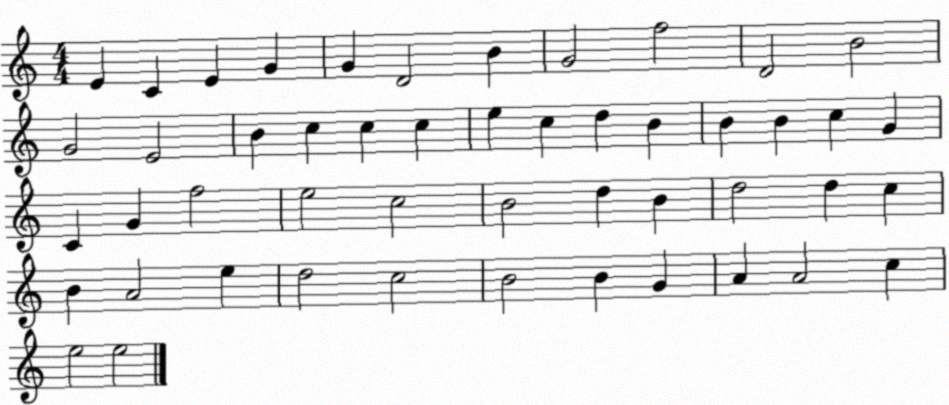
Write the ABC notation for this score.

X:1
T:
M:4/4
L:1/8
K:C
E2 C2 E2 G2 | G2 D4 B2 | G4 f4 | D4 B4 |
G4 E4 | B2 c2 c2 c2 | e2 c2 d2 B2 | B2 B2 c2 G2 |
C2 G2 f4 | e4 c4 | B4 d2 B2 | d4 d2 c2 |
B2 A4 e2 | d4 c4 | B4 B2 G2 | A2 A4 c2 |
e4 e4 |]